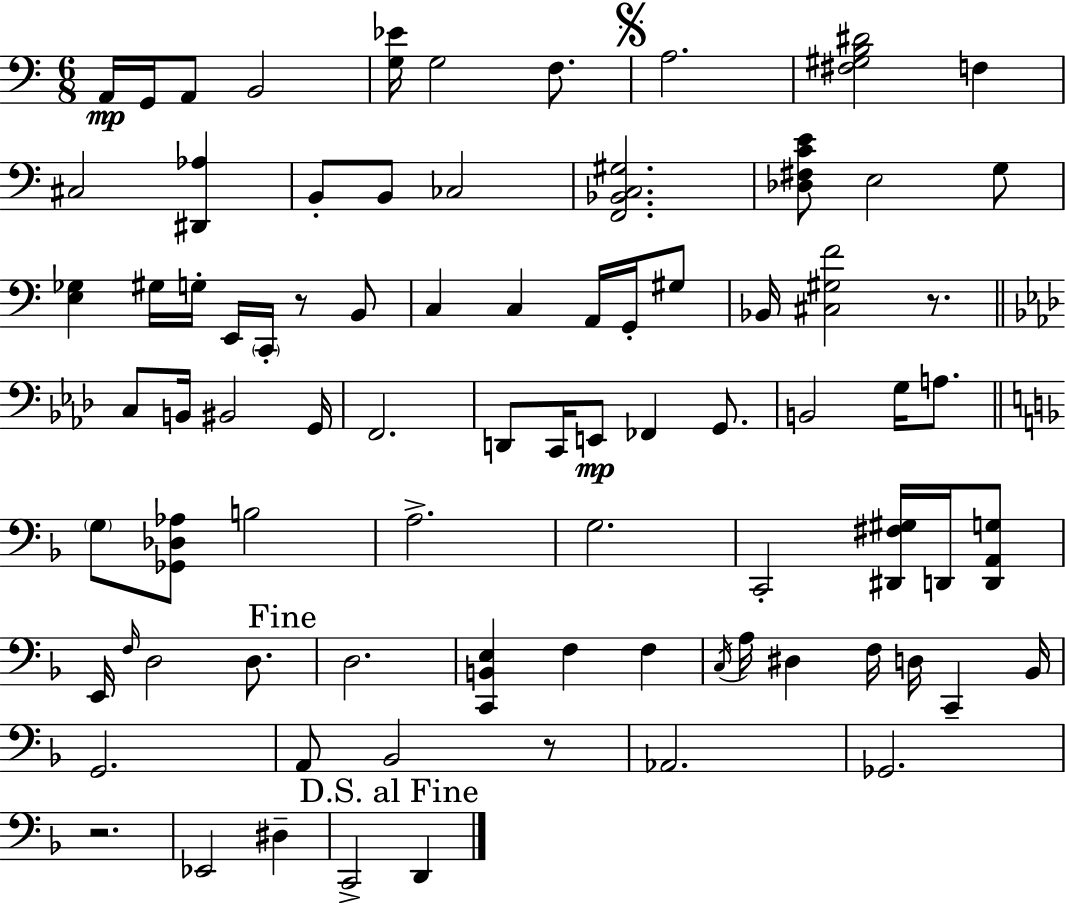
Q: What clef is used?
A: bass